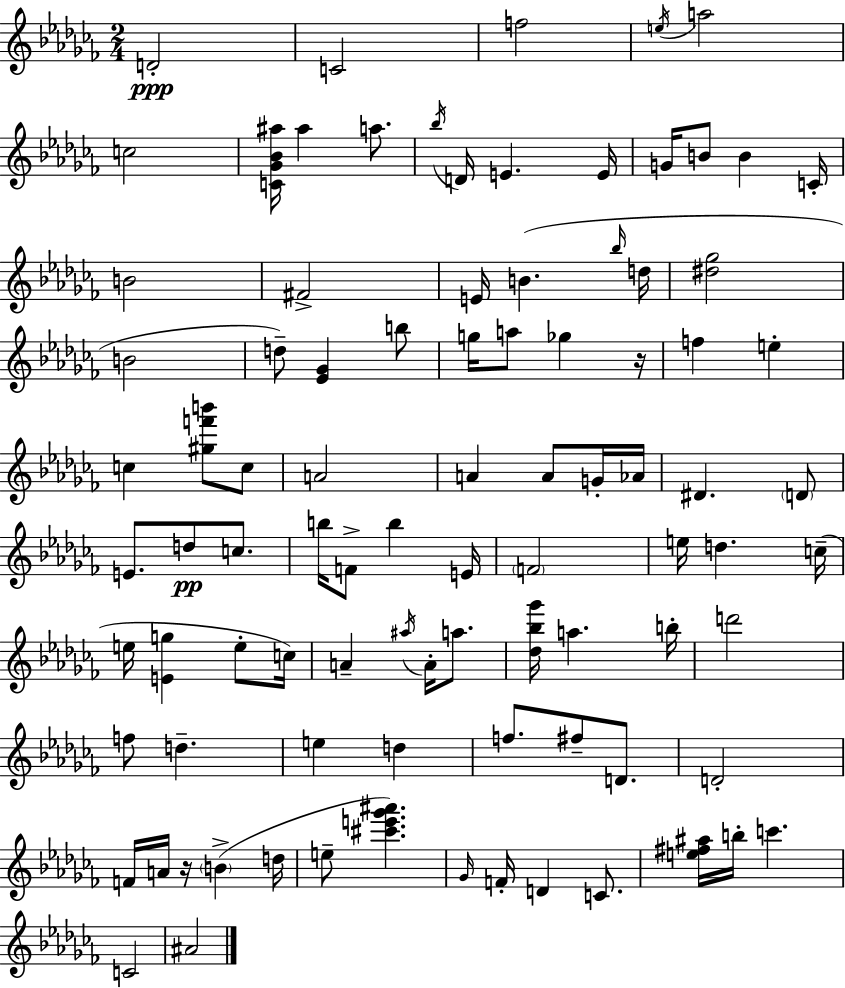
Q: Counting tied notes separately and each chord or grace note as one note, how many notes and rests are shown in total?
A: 91